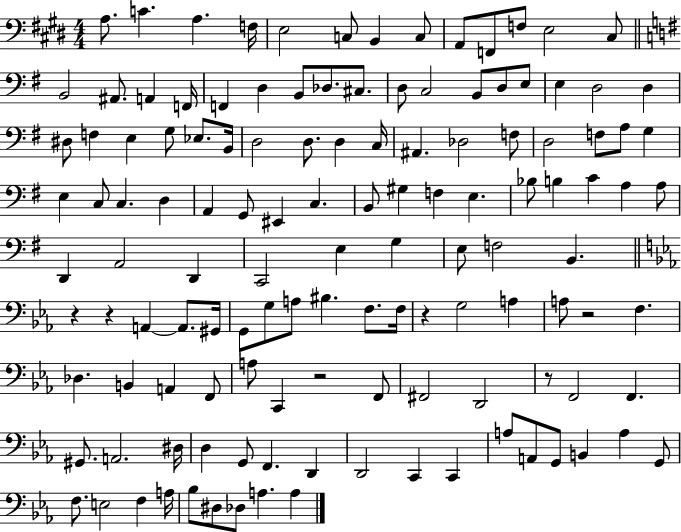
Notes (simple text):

A3/e. C4/q. A3/q. F3/s E3/h C3/e B2/q C3/e A2/e F2/e F3/e E3/h C#3/e B2/h A#2/e. A2/q F2/s F2/q D3/q B2/e Db3/e. C#3/e. D3/e C3/h B2/e D3/e E3/e E3/q D3/h D3/q D#3/e F3/q E3/q G3/e Eb3/e. B2/s D3/h D3/e. D3/q C3/s A#2/q. Db3/h F3/e D3/h F3/e A3/e G3/q E3/q C3/e C3/q. D3/q A2/q G2/e E#2/q C3/q. B2/e G#3/q F3/q E3/q. Bb3/e B3/q C4/q A3/q A3/e D2/q A2/h D2/q C2/h E3/q G3/q E3/e F3/h B2/q. R/q R/q A2/q A2/e. G#2/s G2/e G3/e A3/e B#3/q. F3/e. F3/s R/q G3/h A3/q A3/e R/h F3/q. Db3/q. B2/q A2/q F2/e A3/e C2/q R/h F2/e F#2/h D2/h R/e F2/h F2/q. G#2/e. A2/h. D#3/s D3/q G2/e F2/q. D2/q D2/h C2/q C2/q A3/e A2/e G2/e B2/q A3/q G2/e F3/e. E3/h F3/q A3/s Bb3/e D#3/e Db3/e A3/q. A3/q